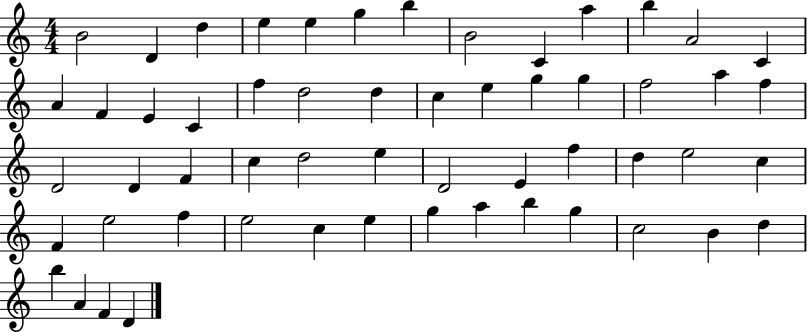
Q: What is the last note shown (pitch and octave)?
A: D4